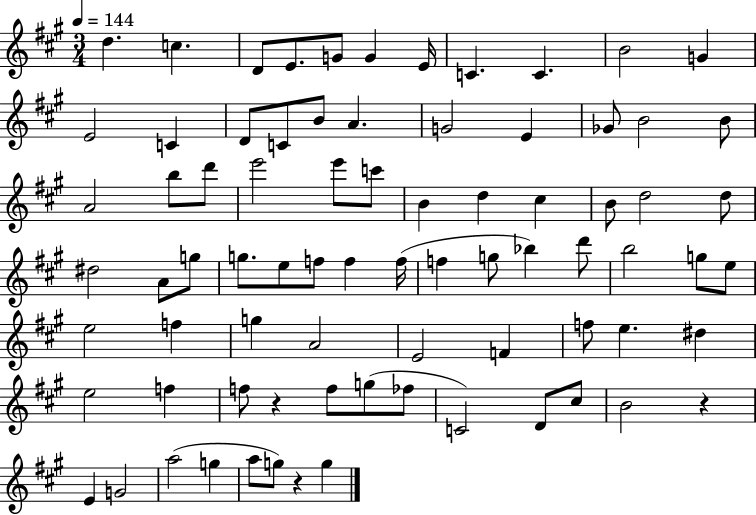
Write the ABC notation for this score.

X:1
T:
M:3/4
L:1/8
Q:1/4=144
K:A
d3 =c3 | D E3/2 =G =G2 E/2 | =C3 =C3 | B4 =G2 |
E4 =C2 | D =C B A3 | =G4 E2 | _G B4 B |
A4 b d' | e'4 e' =c' | B2 d2 c2 | B d4 d |
^d4 A =g | =g3/2 e =f =f2 (=f/2 | =f2 =g _b2) d' | b4 =g e |
e4 =f2 | =g2 A4 | E4 =F2 | =f e3 ^d2 |
e4 =f2 | =f z2 =f (=g _f | =C4) D ^c | B4 z2 |
E2 =G4 | (a4 =g2 | a =g) z2 =g2 |]